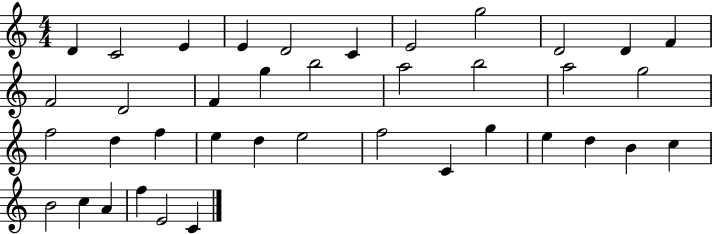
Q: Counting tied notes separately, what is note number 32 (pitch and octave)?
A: B4